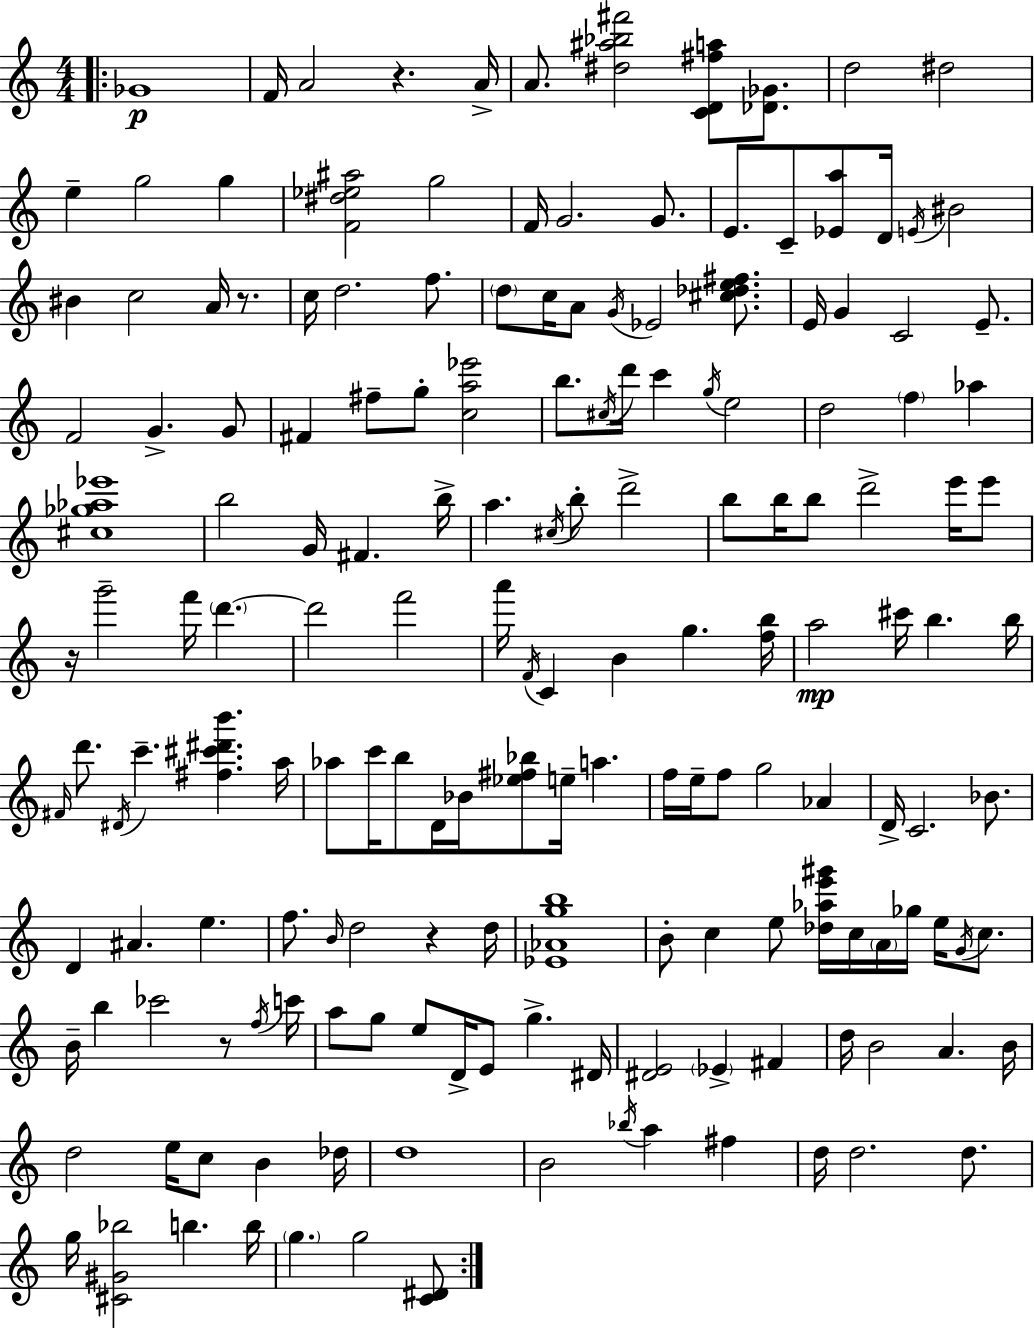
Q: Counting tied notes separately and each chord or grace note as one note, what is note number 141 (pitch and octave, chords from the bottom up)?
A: F#4